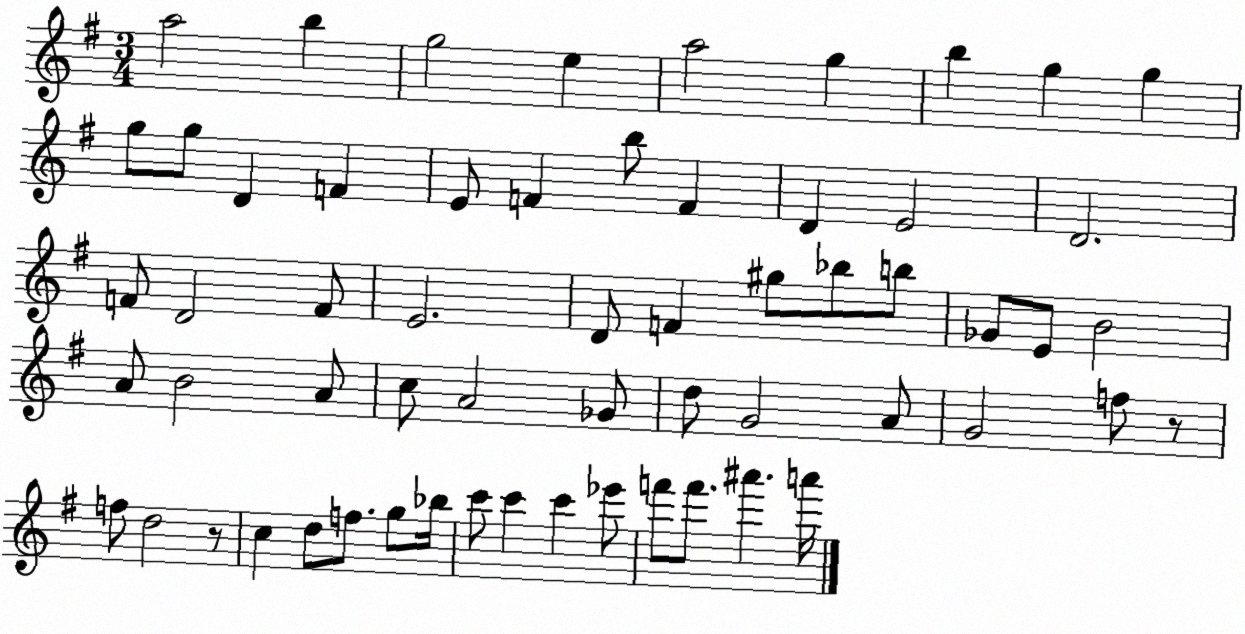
X:1
T:
M:3/4
L:1/8
K:G
a4 b2 | g4 e2 | a4 g2 | b2 g2 g2 |
g g D2 =F2 | E =F2 b =F2 | D2 E4 | D6 |
=F D4 =F | E6 | D =F2 ^g _b =b | _G E B4 |
A B4 A | c A4 _G | d G4 A | G4 =f z |
=f d4 z | c2 d =f3/2 g _b/2 | c' c'2 c'2 _e' | =f' =f'3/2 ^a'3 =a'/2 |]